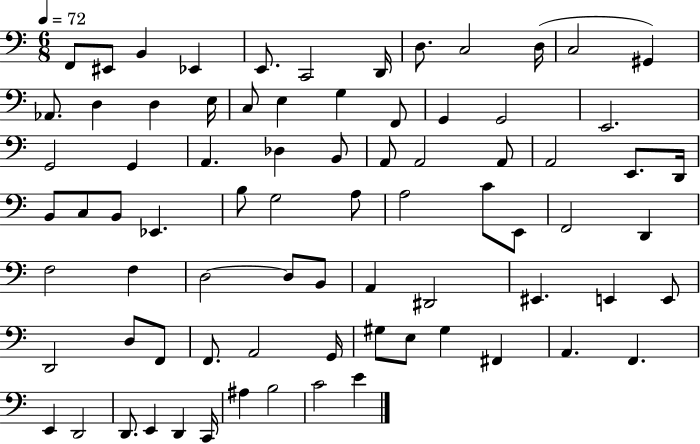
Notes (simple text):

F2/e E#2/e B2/q Eb2/q E2/e. C2/h D2/s D3/e. C3/h D3/s C3/h G#2/q Ab2/e. D3/q D3/q E3/s C3/e E3/q G3/q F2/e G2/q G2/h E2/h. G2/h G2/q A2/q. Db3/q B2/e A2/e A2/h A2/e A2/h E2/e. D2/s B2/e C3/e B2/e Eb2/q. B3/e G3/h A3/e A3/h C4/e E2/e F2/h D2/q F3/h F3/q D3/h D3/e B2/e A2/q D#2/h E#2/q. E2/q E2/e D2/h D3/e F2/e F2/e. A2/h G2/s G#3/e E3/e G#3/q F#2/q A2/q. F2/q. E2/q D2/h D2/e. E2/q D2/q C2/s A#3/q B3/h C4/h E4/q